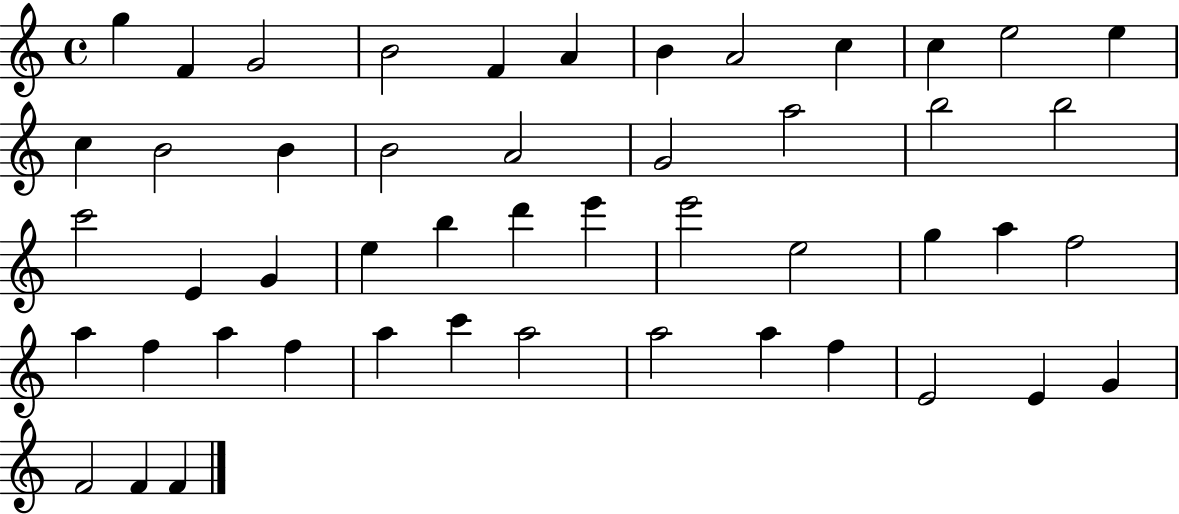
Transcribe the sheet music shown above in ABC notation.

X:1
T:
M:C
L:1/8
K:C
g2 F2 G4 | B4 F2 A2 | B2 A4 c2 | c2 e4 e2 |
c2 B4 B2 | B4 A4 | G4 a4 | b4 b4 |
c'4 E2 G2 | e2 b2 d'2 e'2 | e'4 e4 | g2 a2 f4 |
a2 f2 a2 f2 | a2 c'2 a4 | a4 a2 f2 | E4 E2 G2 |
F4 F2 F2 |]